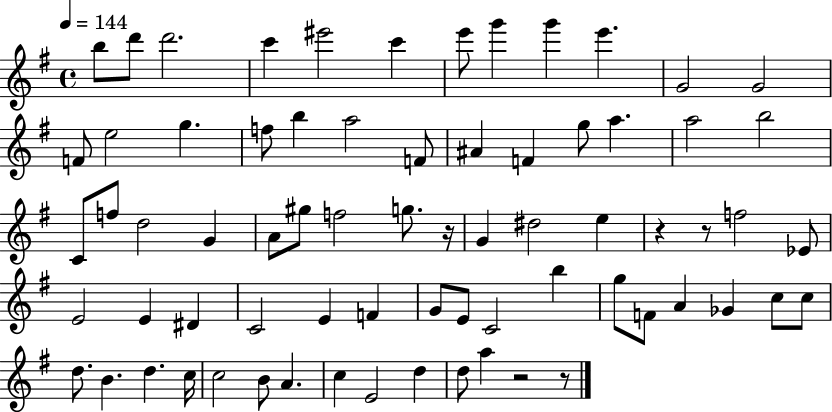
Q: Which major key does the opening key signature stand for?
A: G major